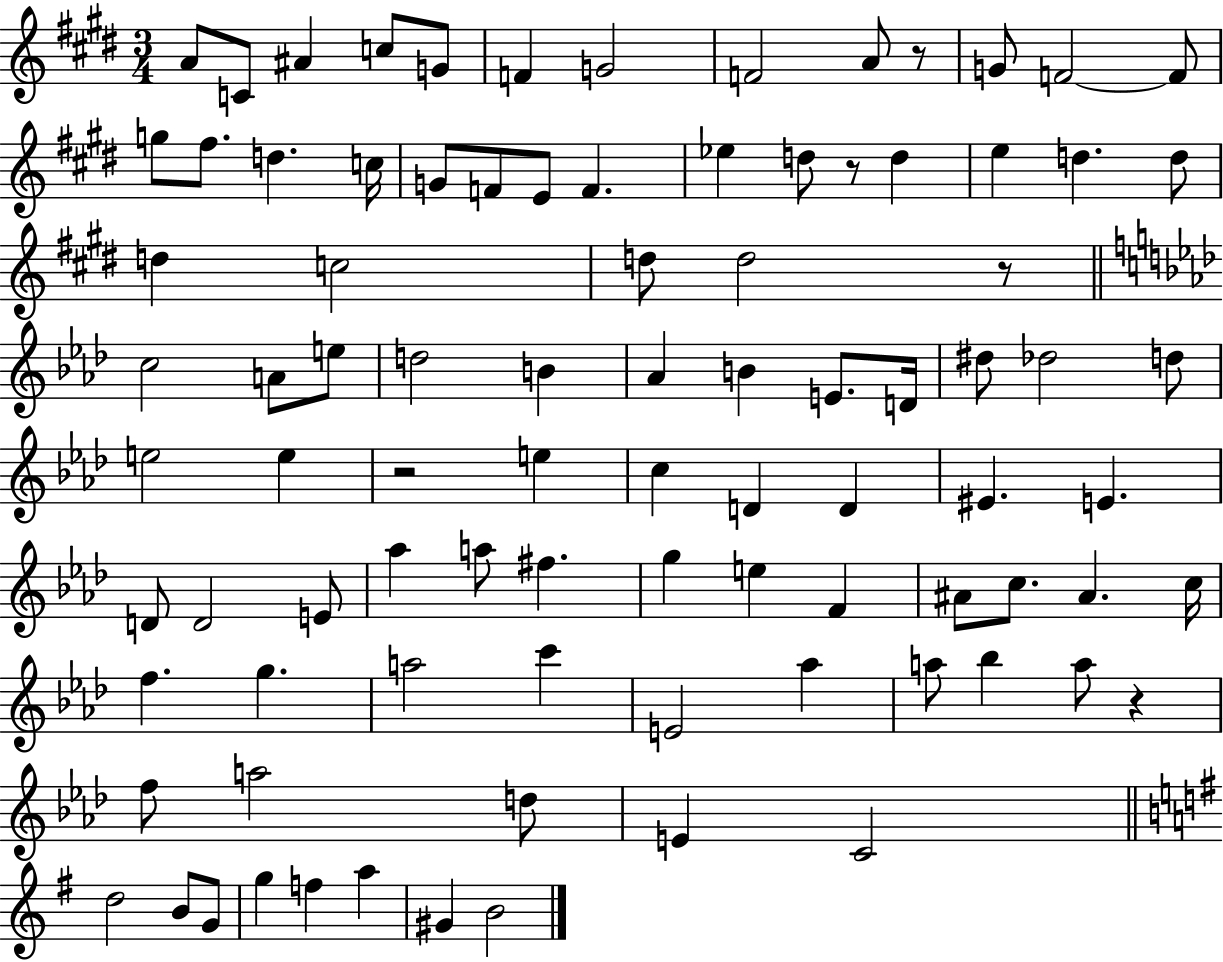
{
  \clef treble
  \numericTimeSignature
  \time 3/4
  \key e \major
  a'8 c'8 ais'4 c''8 g'8 | f'4 g'2 | f'2 a'8 r8 | g'8 f'2~ f'8 | \break g''8 fis''8. d''4. c''16 | g'8 f'8 e'8 f'4. | ees''4 d''8 r8 d''4 | e''4 d''4. d''8 | \break d''4 c''2 | d''8 d''2 r8 | \bar "||" \break \key f \minor c''2 a'8 e''8 | d''2 b'4 | aes'4 b'4 e'8. d'16 | dis''8 des''2 d''8 | \break e''2 e''4 | r2 e''4 | c''4 d'4 d'4 | eis'4. e'4. | \break d'8 d'2 e'8 | aes''4 a''8 fis''4. | g''4 e''4 f'4 | ais'8 c''8. ais'4. c''16 | \break f''4. g''4. | a''2 c'''4 | e'2 aes''4 | a''8 bes''4 a''8 r4 | \break f''8 a''2 d''8 | e'4 c'2 | \bar "||" \break \key g \major d''2 b'8 g'8 | g''4 f''4 a''4 | gis'4 b'2 | \bar "|."
}